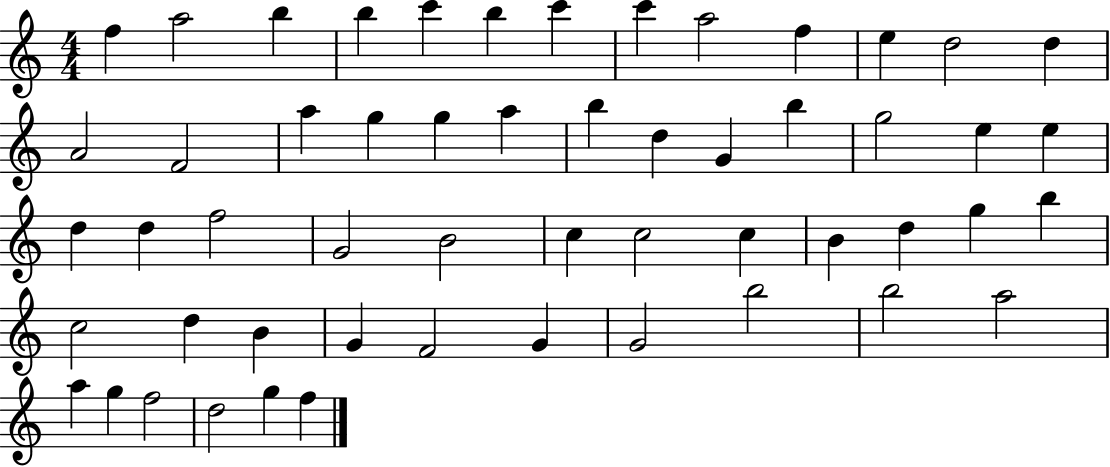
X:1
T:
M:4/4
L:1/8
K:C
f2 a4 b2 | b2 c'2 b2 c'2 | c'2 a4 f2 | e2 d4 d2 |
A4 F4 | a2 g2 g2 a2 | b2 d2 G2 b2 | g4 e2 e2 |
d2 d2 f4 | G4 B4 | c2 c4 c2 | B2 d2 g2 b2 |
c4 d2 B2 | G2 F4 G2 | G4 b4 | b4 a4 |
a2 g2 f4 | d4 g2 f2 |]